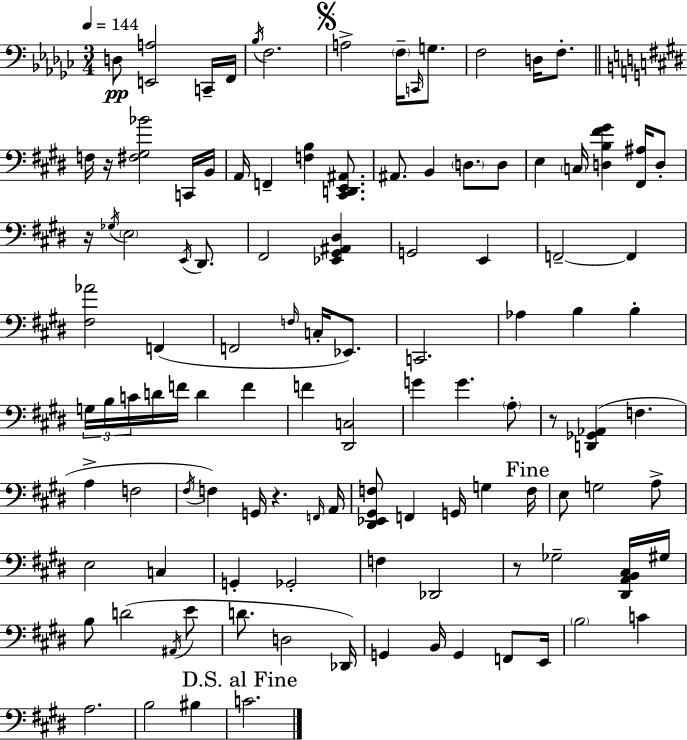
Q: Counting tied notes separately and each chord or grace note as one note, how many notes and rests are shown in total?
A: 111